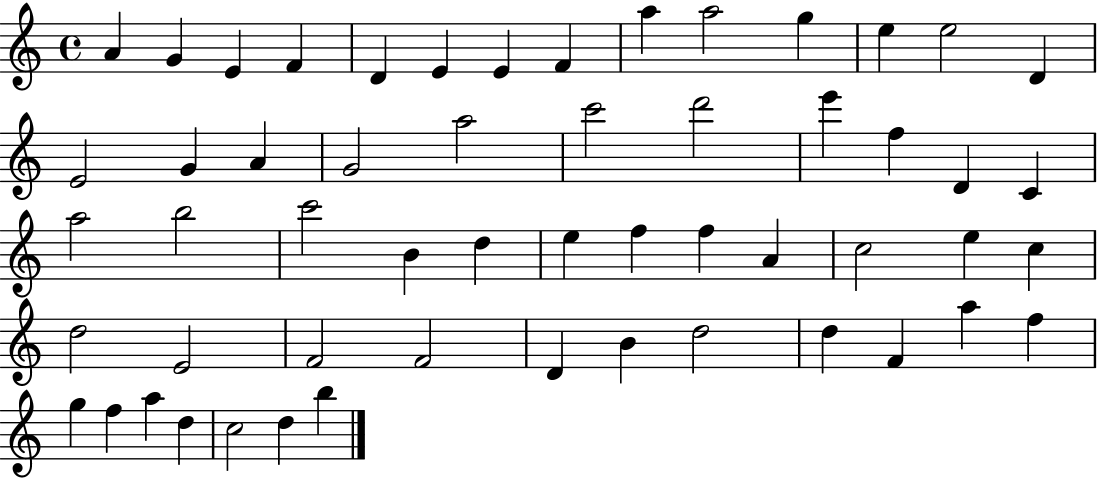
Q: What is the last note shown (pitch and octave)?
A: B5